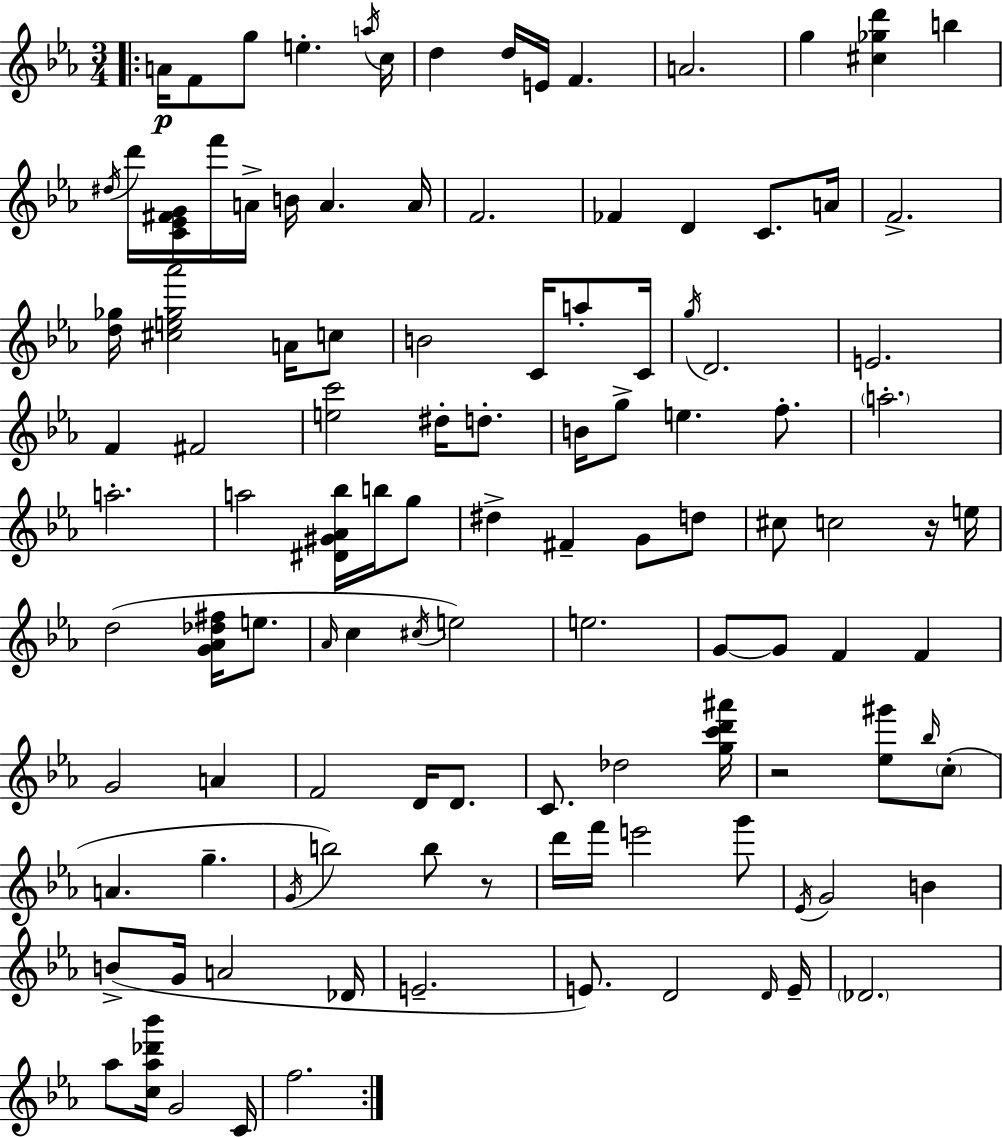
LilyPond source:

{
  \clef treble
  \numericTimeSignature
  \time 3/4
  \key c \minor
  \repeat volta 2 { \bar ".|:" a'16\p f'8 g''8 e''4.-. \acciaccatura { a''16 } c''16 | d''4 d''16 e'16 f'4. | a'2. | g''4 <cis'' ges'' d'''>4 b''4 | \break \acciaccatura { dis''16 } d'''16 <c' ees' fis' g'>16 f'''16 a'16-> b'16 a'4. a'16 | f'2. | fes'4 d'4 c'8. a'16 | f'2.-> | \break <d'' ges''>16 <cis'' e'' ges'' aes'''>2 a'16 c''8 | b'2 c'16 a''8-. c'16 | \acciaccatura { g''16 } d'2. | e'2. | \break f'4 fis'2 | <e'' c'''>2 dis''16-. d''8.-. | b'16 g''8-> e''4. f''8.-. | \parenthesize a''2.-. | \break a''2.-. | a''2 <dis' gis' aes' bes''>16 b''16 g''8 | dis''4-> fis'4-- g'8 d''8 | cis''8 c''2 r16 e''16 | \break d''2( <g' aes' des'' fis''>16 e''8. | \grace { aes'16 } c''4 \acciaccatura { cis''16 }) e''2 | e''2. | g'8~ g'8 f'4 f'4 | \break g'2 a'4 | f'2 d'16 d'8. | c'8. des''2 <g'' c''' d''' ais'''>16 | r2 <ees'' gis'''>8 \grace { bes''16 } \parenthesize c''8-.( | \break a'4. g''4.-- | \acciaccatura { g'16 } b''2) b''8 r8 | d'''16 f'''16 e'''2 g'''8 | \acciaccatura { ees'16 } g'2 b'4 | \break b'8->( g'16 a'2 des'16 | e'2.-- | e'8.) d'2 \grace { d'16 } e'16-- | \parenthesize des'2. | \break aes''8 <c'' aes'' des''' bes'''>16 g'2 c'16 | f''2. | }
}